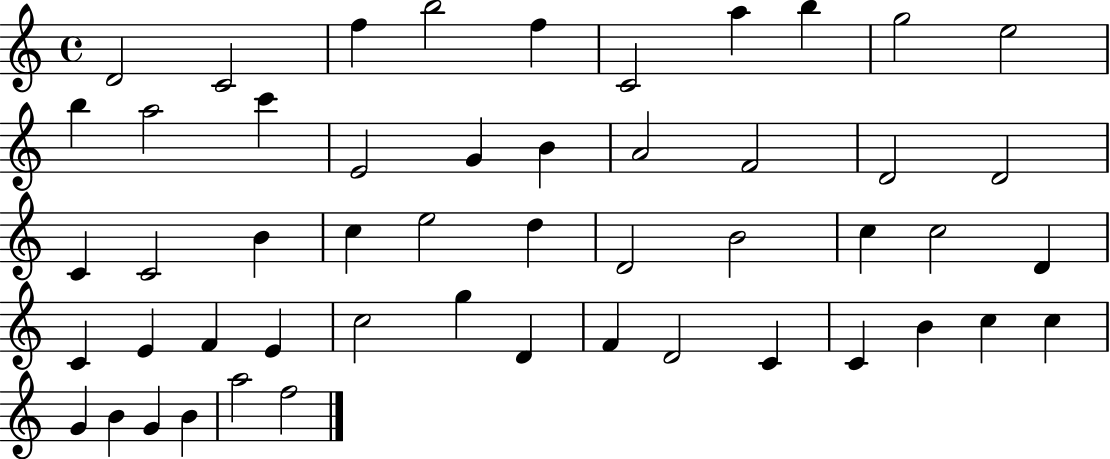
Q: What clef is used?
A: treble